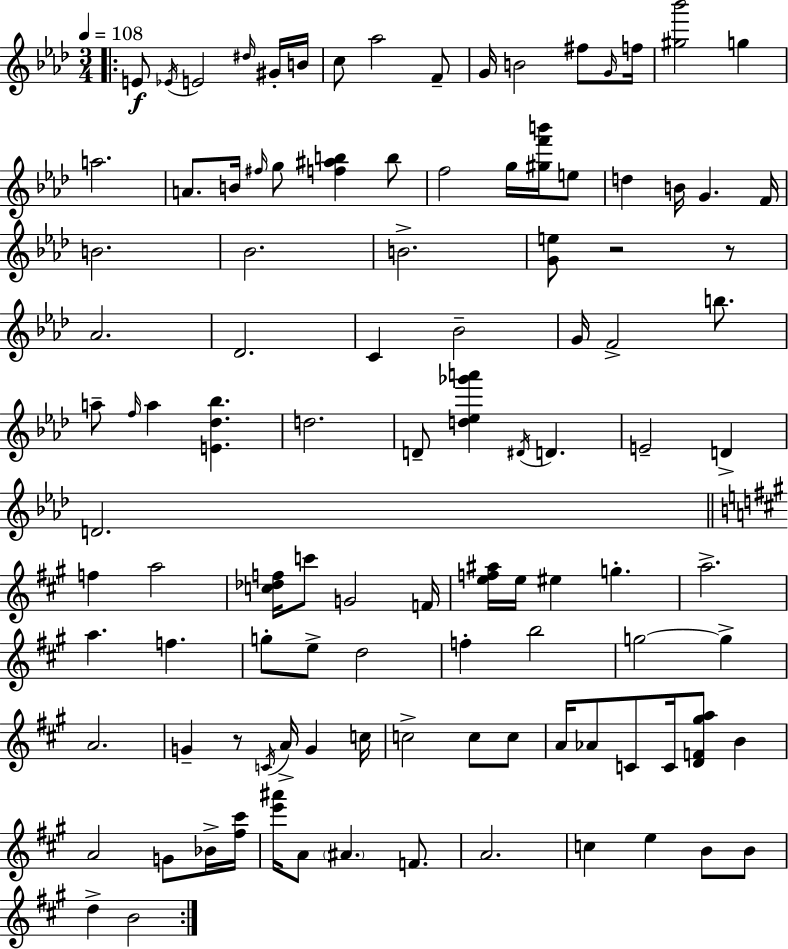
X:1
T:
M:3/4
L:1/8
Q:1/4=108
K:Ab
|: !f!=E {/_E/2} =E4 {^d/2} .^G/2 =B/2 | c a4 !tenuto!F | G/2 =B4 ^f {G/2} =f/2 | [^gb']4 =g2 |
=a6 | =A3/2 =B/2 {^f/2} g [=f^a=b]2 =b | f4 g/2 [^gf'=b']/2 =e | =d2 =B/2 G3 F/2 |
=B6 | B6 | !accent!=B6 | [G=e] z4 z |
A6 | D6 | C2 !tenuto!B4 | G/2 !accent!F4 =b3/2 |
!tenuto!=a {f/2} =a2 [=Edb]3 | =d6 | !tenuto!=D [=de_g'=a']2 {/^D/2} =D3 | !tenuto!=E4 !accent!=D2 |
=D6 ||
K:A
=f2 a4 | [=c_d=f]/2 =c' =G4 =F/2 | [e=f^a]/2 e/2 ^e2 .=g3 | !accent!a6 |
a3 =f3 | .=g !accent!e d4 | .=f2 b4 | =g4- !accent!=g2 |
A6 | !tenuto!=G2 z {/=C/2} !accent!A/2 =G2 =c/2 | !accent!=c4 =c =c | A/2 _A =C =C/2 [D=Fg=a] B2 |
A4 =G !accent!_B/2 [fc']/2 | [e'^a']/2 =A ^A3 =F3/2 | A6 | =c2 e2 B B |
!accent!d2 B4 :|